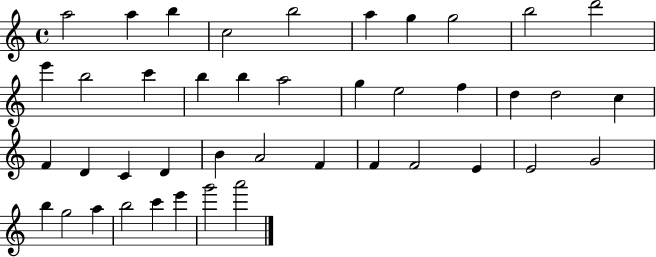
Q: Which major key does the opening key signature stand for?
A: C major